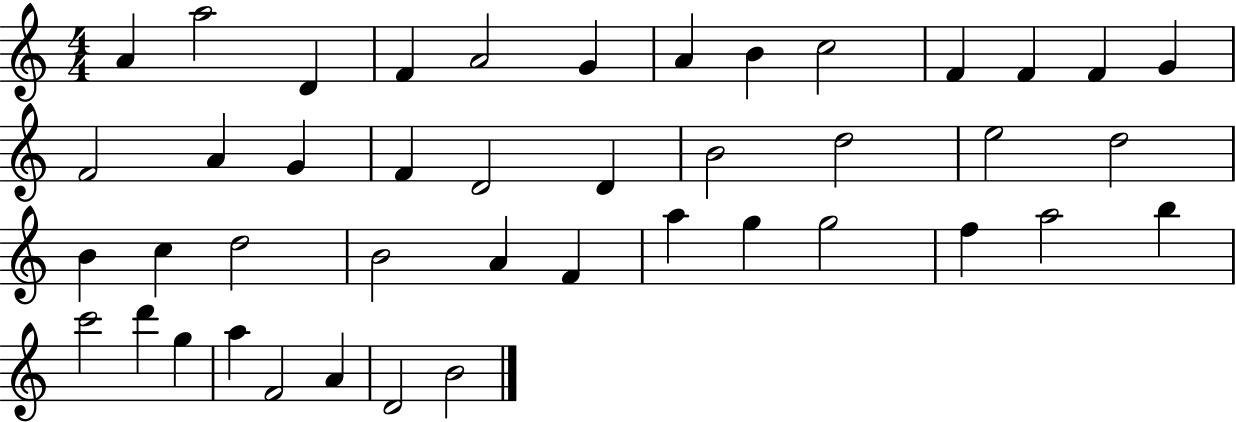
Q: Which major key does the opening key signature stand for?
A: C major